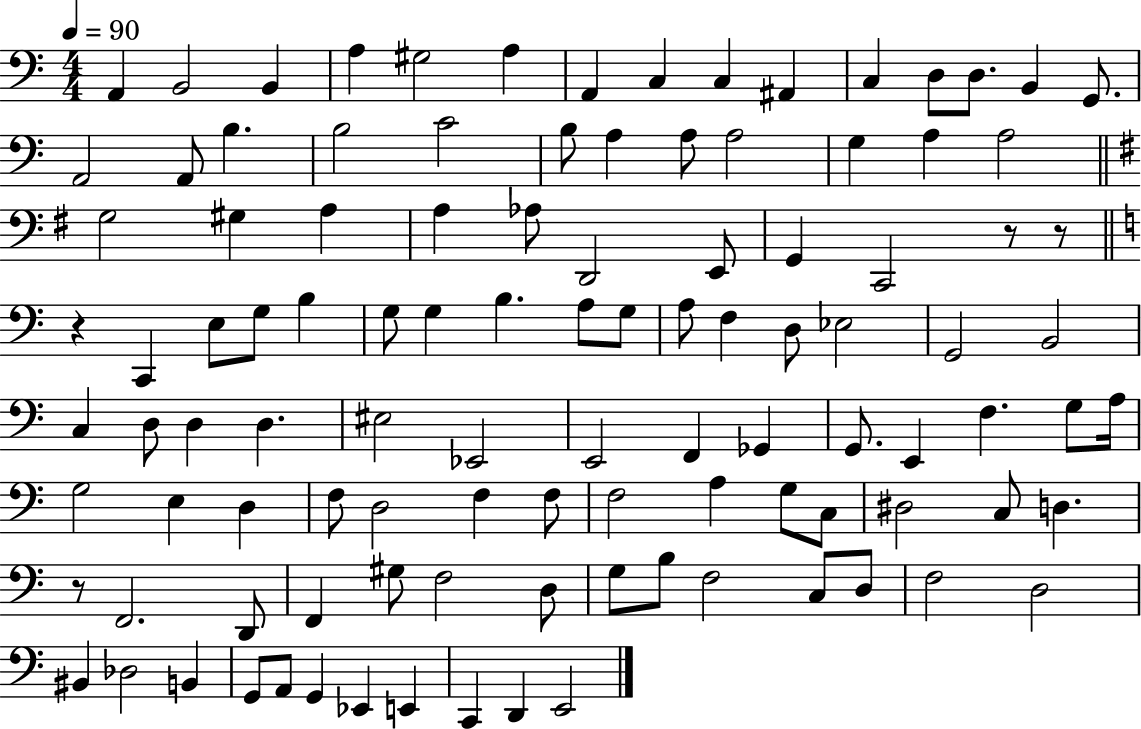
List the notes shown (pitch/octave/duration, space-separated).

A2/q B2/h B2/q A3/q G#3/h A3/q A2/q C3/q C3/q A#2/q C3/q D3/e D3/e. B2/q G2/e. A2/h A2/e B3/q. B3/h C4/h B3/e A3/q A3/e A3/h G3/q A3/q A3/h G3/h G#3/q A3/q A3/q Ab3/e D2/h E2/e G2/q C2/h R/e R/e R/q C2/q E3/e G3/e B3/q G3/e G3/q B3/q. A3/e G3/e A3/e F3/q D3/e Eb3/h G2/h B2/h C3/q D3/e D3/q D3/q. E#3/h Eb2/h E2/h F2/q Gb2/q G2/e. E2/q F3/q. G3/e A3/s G3/h E3/q D3/q F3/e D3/h F3/q F3/e F3/h A3/q G3/e C3/e D#3/h C3/e D3/q. R/e F2/h. D2/e F2/q G#3/e F3/h D3/e G3/e B3/e F3/h C3/e D3/e F3/h D3/h B#2/q Db3/h B2/q G2/e A2/e G2/q Eb2/q E2/q C2/q D2/q E2/h